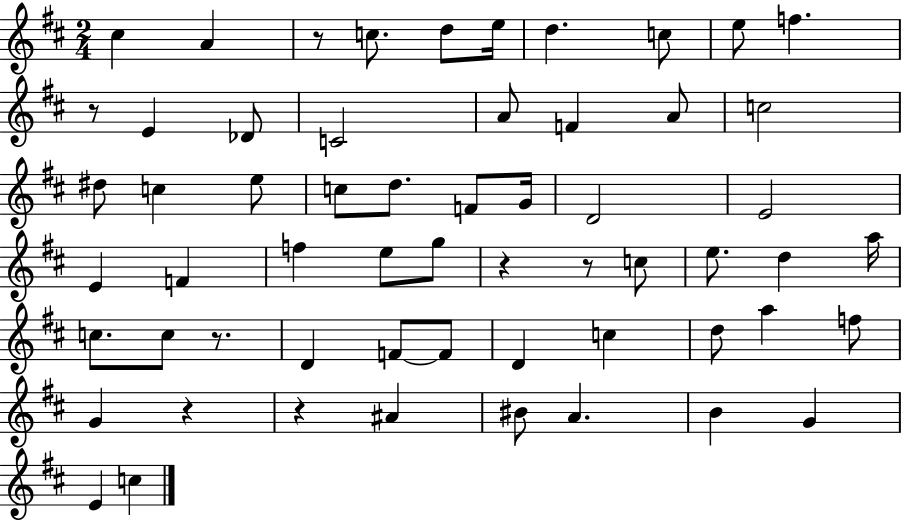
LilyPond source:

{
  \clef treble
  \numericTimeSignature
  \time 2/4
  \key d \major
  cis''4 a'4 | r8 c''8. d''8 e''16 | d''4. c''8 | e''8 f''4. | \break r8 e'4 des'8 | c'2 | a'8 f'4 a'8 | c''2 | \break dis''8 c''4 e''8 | c''8 d''8. f'8 g'16 | d'2 | e'2 | \break e'4 f'4 | f''4 e''8 g''8 | r4 r8 c''8 | e''8. d''4 a''16 | \break c''8. c''8 r8. | d'4 f'8~ f'8 | d'4 c''4 | d''8 a''4 f''8 | \break g'4 r4 | r4 ais'4 | bis'8 a'4. | b'4 g'4 | \break e'4 c''4 | \bar "|."
}